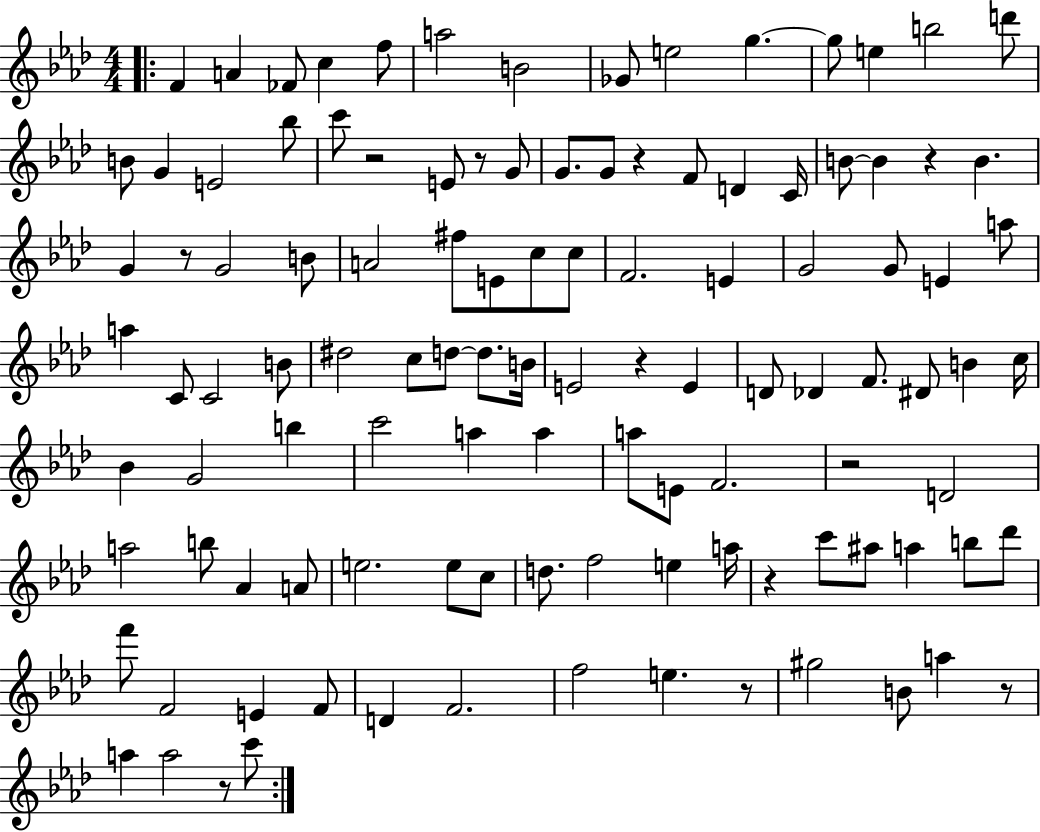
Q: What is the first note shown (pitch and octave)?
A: F4